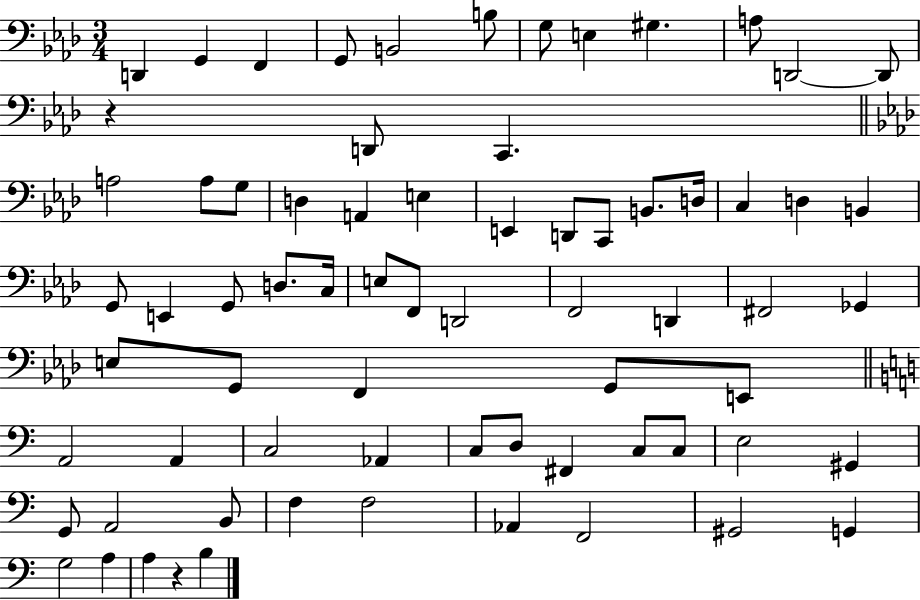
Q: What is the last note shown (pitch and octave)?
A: B3